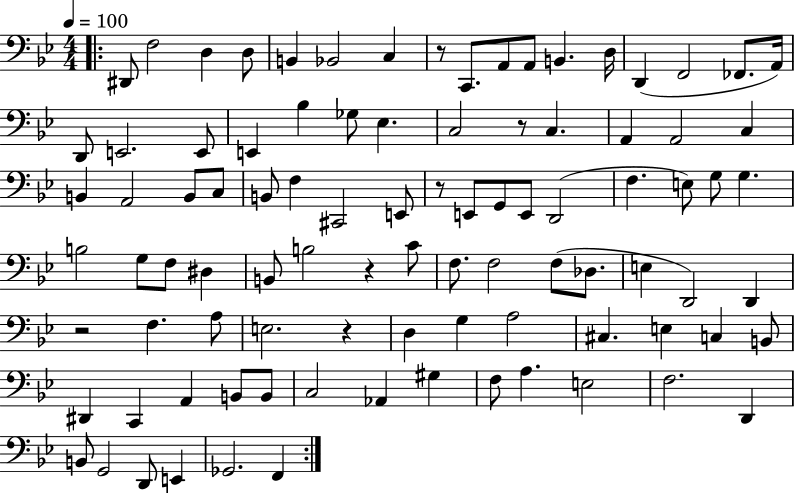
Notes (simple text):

D#2/e F3/h D3/q D3/e B2/q Bb2/h C3/q R/e C2/e. A2/e A2/e B2/q. D3/s D2/q F2/h Fb2/e. A2/s D2/e E2/h. E2/e E2/q Bb3/q Gb3/e Eb3/q. C3/h R/e C3/q. A2/q A2/h C3/q B2/q A2/h B2/e C3/e B2/e F3/q C#2/h E2/e R/e E2/e G2/e E2/e D2/h F3/q. E3/e G3/e G3/q. B3/h G3/e F3/e D#3/q B2/e B3/h R/q C4/e F3/e. F3/h F3/e Db3/e. E3/q D2/h D2/q R/h F3/q. A3/e E3/h. R/q D3/q G3/q A3/h C#3/q. E3/q C3/q B2/e D#2/q C2/q A2/q B2/e B2/e C3/h Ab2/q G#3/q F3/e A3/q. E3/h F3/h. D2/q B2/e G2/h D2/e E2/q Gb2/h. F2/q